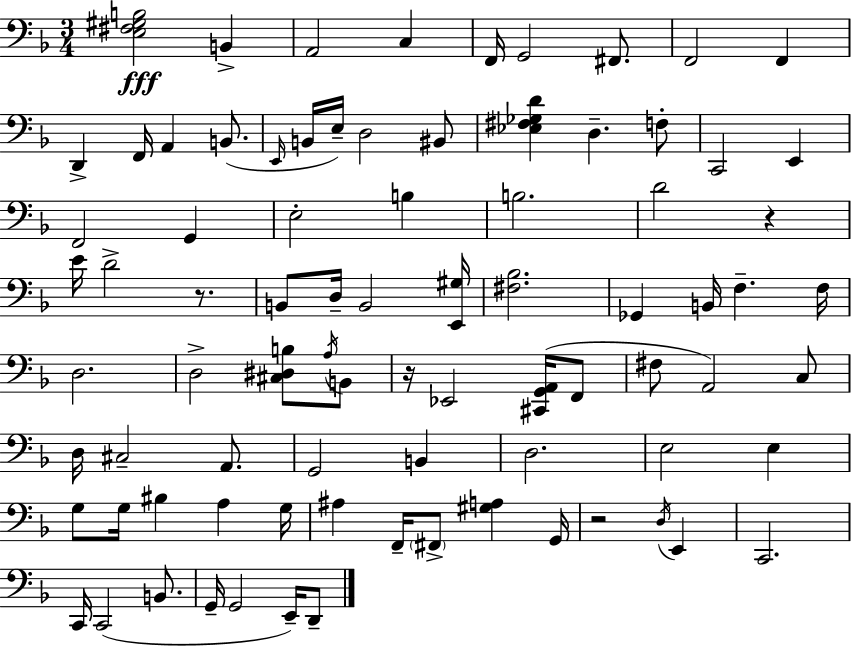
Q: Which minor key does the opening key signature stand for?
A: D minor